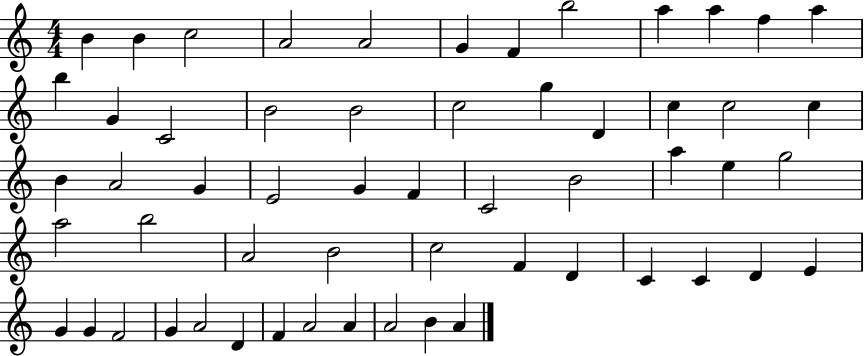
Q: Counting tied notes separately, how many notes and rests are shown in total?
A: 57